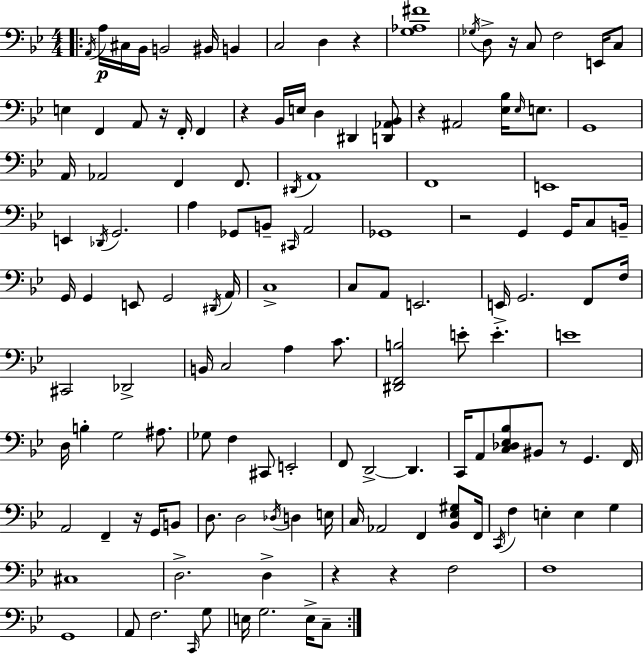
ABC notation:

X:1
T:
M:4/4
L:1/8
K:Bb clef=bass
|: {/A,,/2} !p!A,/2 ^C,/2 B,,/2 =B,,4 ^B,,/2 =B,,2 | C,4 D,2 z2 | [G,_A,^F]8 | {/_G,/2} !accent!D, z/2 C, F,4 =E,,/2 C, |
=E,2 F,,2 A,, z/2 .F,,/2 F,,2 | z2 B,,/2 =E,/2 D,2 ^D,,2 [=D,,_A,,B,,] | z2 ^A,,4 [E,B,]/2 {E,/2} =E,3/2 | G,,8 |
A,,/2 _A,,4 F,,2 F,,3/2 | {/^D,,/2} A,,8 | F,,8 | =E,,8 |
=E,,2 {/_D,,/2} G,,6 | A,2 _G,, !tenuto!=B,, {^C,,/2} A,,4 | _G,,8 | z4 G,,2 G,,/2 C, !tenuto!=B,,/2 |
G,,/2 G,,2 =E,, G,,4 {/^D,,/2} A,,/2 | !accent!C,8 | C, A,, =E,,6 | !accent!=E,,/2 G,,6 F,, F,/2 |
^C,,4 !accent!_D,,4 | =B,,/2 C,4 A,2 C3/2 | [^D,,F,,=B,]4 .=E .=E3 | =E8 |
D,/2 .=B,2 G,4 ^A,3/2 | _G, F,2 ^C,, .=E,,4 | F,, !accent!D,,4- D,,3 | C,,/2 A,, [C,_D,E,B,] ^B,, z G,,3 F,,/2 |
A,,4 !tenuto!F,,2 z/2 G,,/2 =B,, | D,3/2 D,4 {/_D,/2} =D,2 =E,/2 | C,/2 _A,,4 F,,2 [B,,E,^G,] F,,/2 | {/C,,/2} F,2 .=E,2 =E,2 G,2 |
^C,8 | !accent!D,6 !accent!D,2 | z2 z2 F,4 | F,8 |
G,,8 | A,, F,6 {C,,/2} G, | =E,/2 G,6 !accent!=E,/2 !tenuto!C, :|